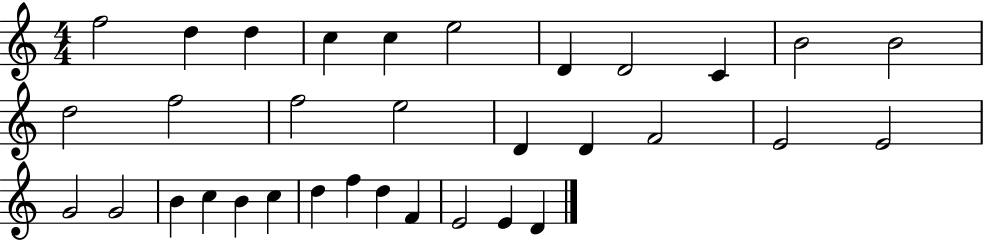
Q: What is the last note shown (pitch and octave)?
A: D4